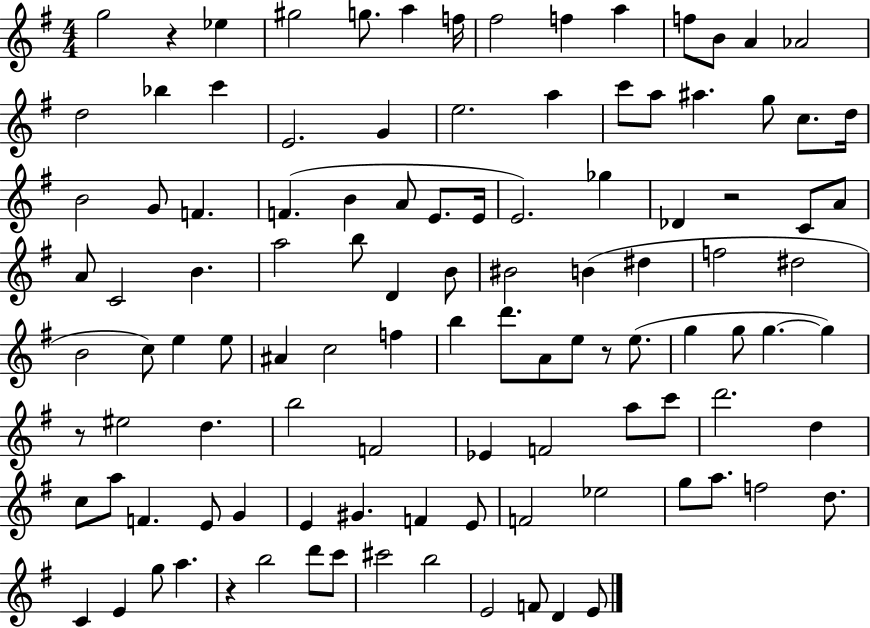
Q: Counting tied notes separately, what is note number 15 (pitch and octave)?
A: Bb5